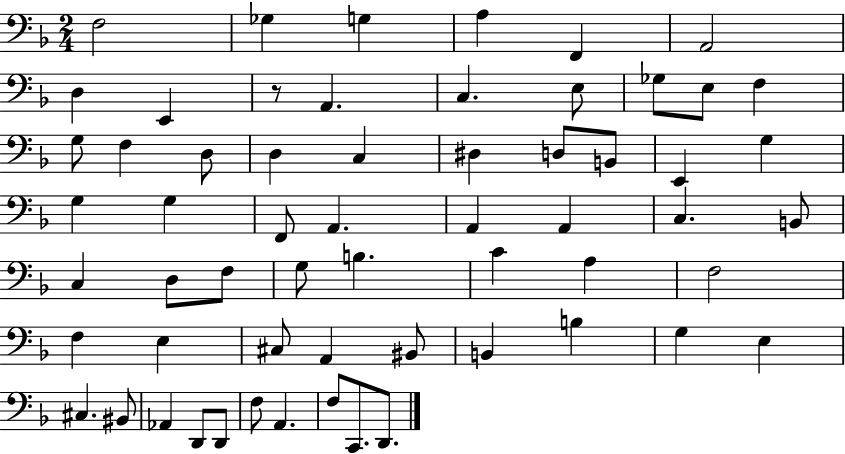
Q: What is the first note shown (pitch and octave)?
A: F3